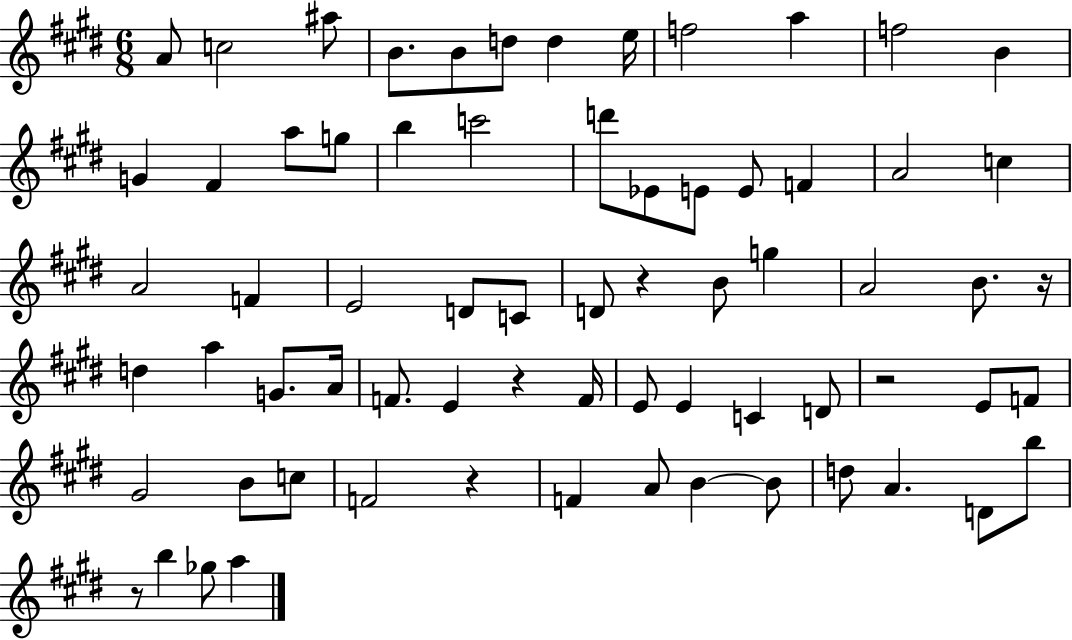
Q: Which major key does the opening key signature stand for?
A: E major